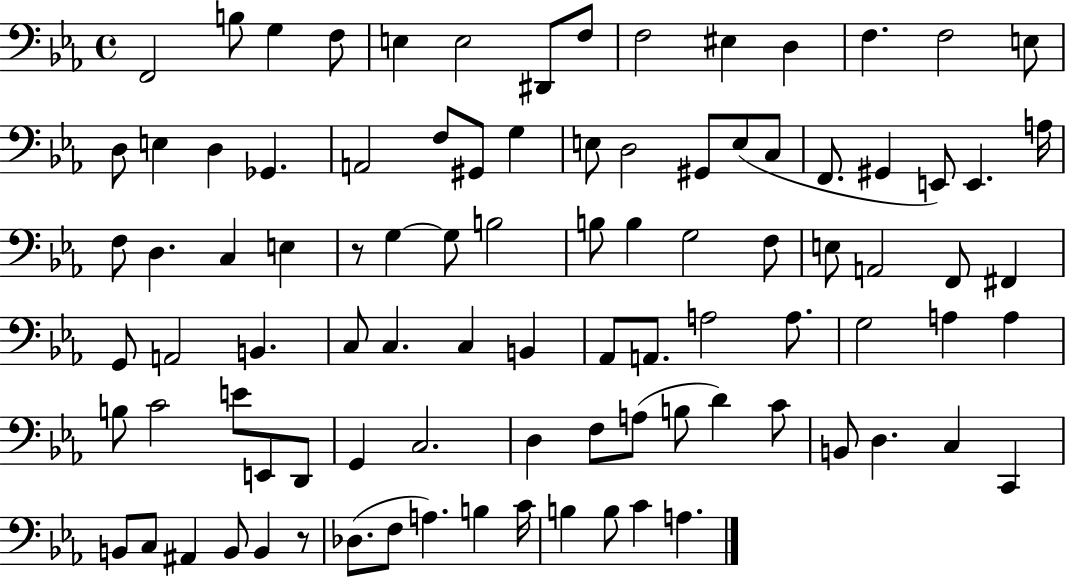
{
  \clef bass
  \time 4/4
  \defaultTimeSignature
  \key ees \major
  f,2 b8 g4 f8 | e4 e2 dis,8 f8 | f2 eis4 d4 | f4. f2 e8 | \break d8 e4 d4 ges,4. | a,2 f8 gis,8 g4 | e8 d2 gis,8 e8( c8 | f,8. gis,4 e,8) e,4. a16 | \break f8 d4. c4 e4 | r8 g4~ g8 b2 | b8 b4 g2 f8 | e8 a,2 f,8 fis,4 | \break g,8 a,2 b,4. | c8 c4. c4 b,4 | aes,8 a,8. a2 a8. | g2 a4 a4 | \break b8 c'2 e'8 e,8 d,8 | g,4 c2. | d4 f8 a8( b8 d'4) c'8 | b,8 d4. c4 c,4 | \break b,8 c8 ais,4 b,8 b,4 r8 | des8.( f8 a4.) b4 c'16 | b4 b8 c'4 a4. | \bar "|."
}